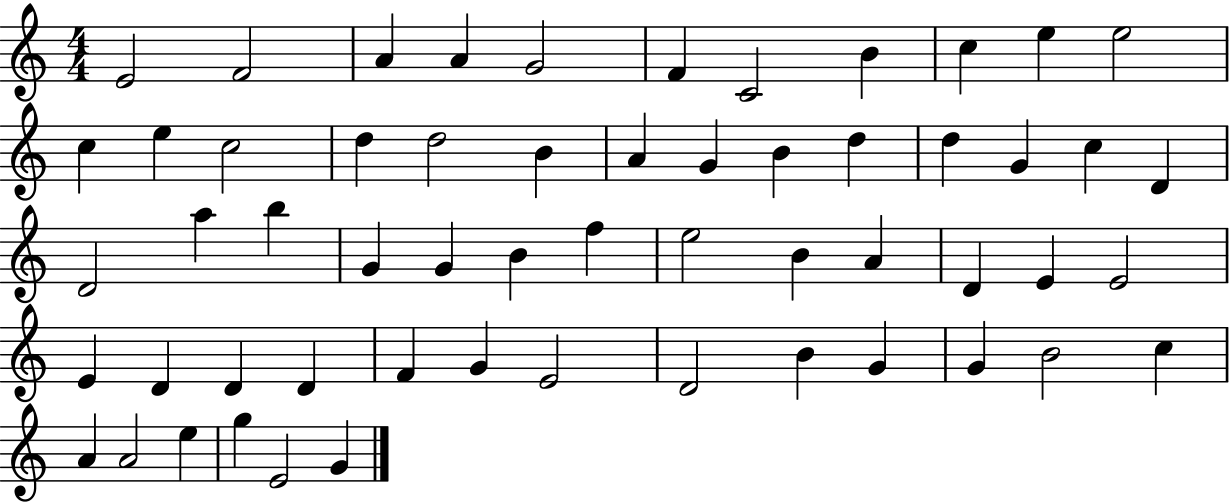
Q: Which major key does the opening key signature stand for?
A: C major